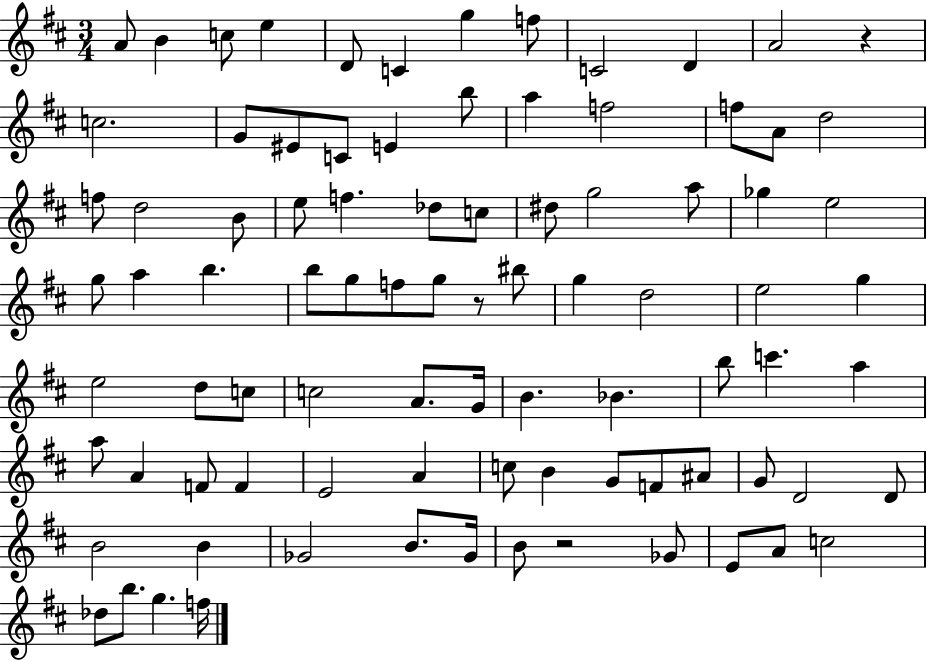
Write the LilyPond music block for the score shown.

{
  \clef treble
  \numericTimeSignature
  \time 3/4
  \key d \major
  a'8 b'4 c''8 e''4 | d'8 c'4 g''4 f''8 | c'2 d'4 | a'2 r4 | \break c''2. | g'8 eis'8 c'8 e'4 b''8 | a''4 f''2 | f''8 a'8 d''2 | \break f''8 d''2 b'8 | e''8 f''4. des''8 c''8 | dis''8 g''2 a''8 | ges''4 e''2 | \break g''8 a''4 b''4. | b''8 g''8 f''8 g''8 r8 bis''8 | g''4 d''2 | e''2 g''4 | \break e''2 d''8 c''8 | c''2 a'8. g'16 | b'4. bes'4. | b''8 c'''4. a''4 | \break a''8 a'4 f'8 f'4 | e'2 a'4 | c''8 b'4 g'8 f'8 ais'8 | g'8 d'2 d'8 | \break b'2 b'4 | ges'2 b'8. ges'16 | b'8 r2 ges'8 | e'8 a'8 c''2 | \break des''8 b''8. g''4. f''16 | \bar "|."
}